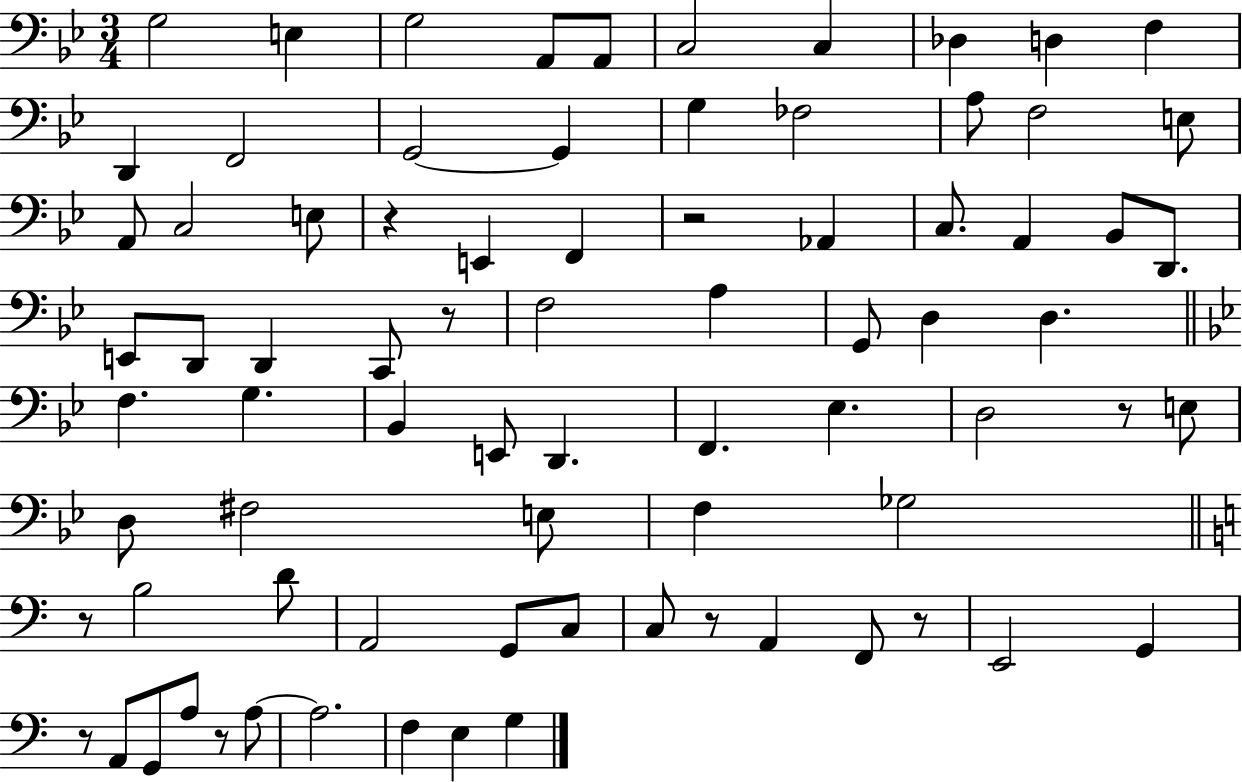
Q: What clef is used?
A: bass